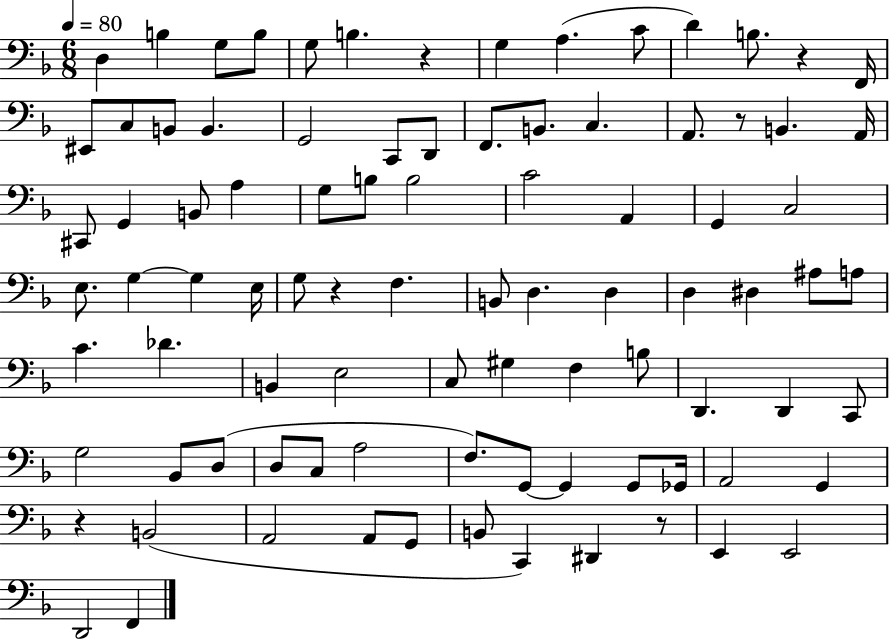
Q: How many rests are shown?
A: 6